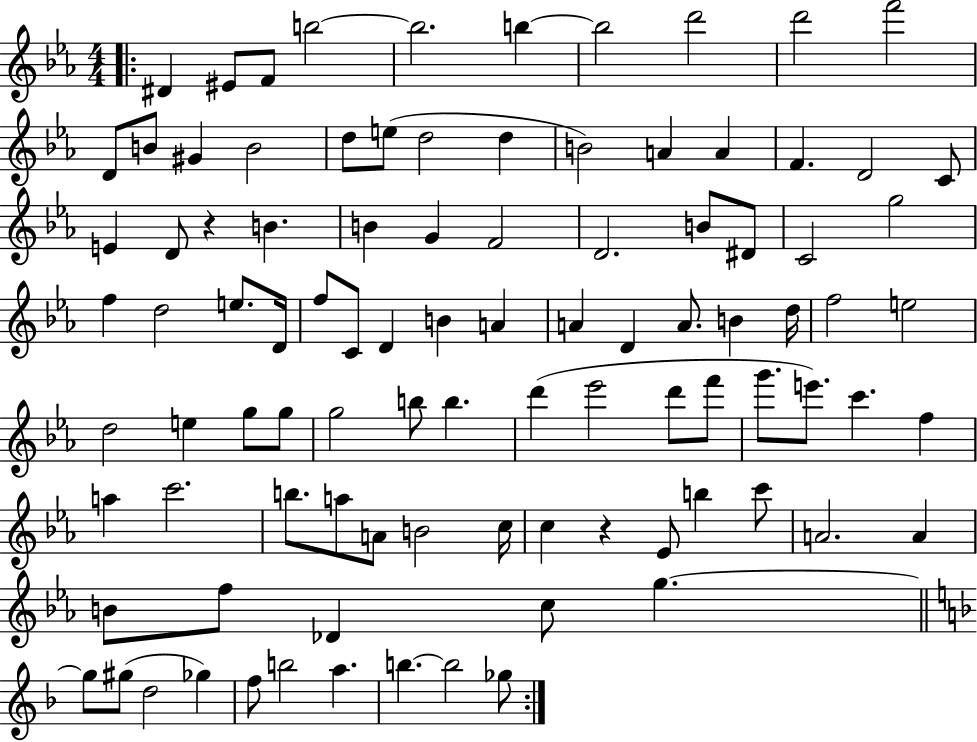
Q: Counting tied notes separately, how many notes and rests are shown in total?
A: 96